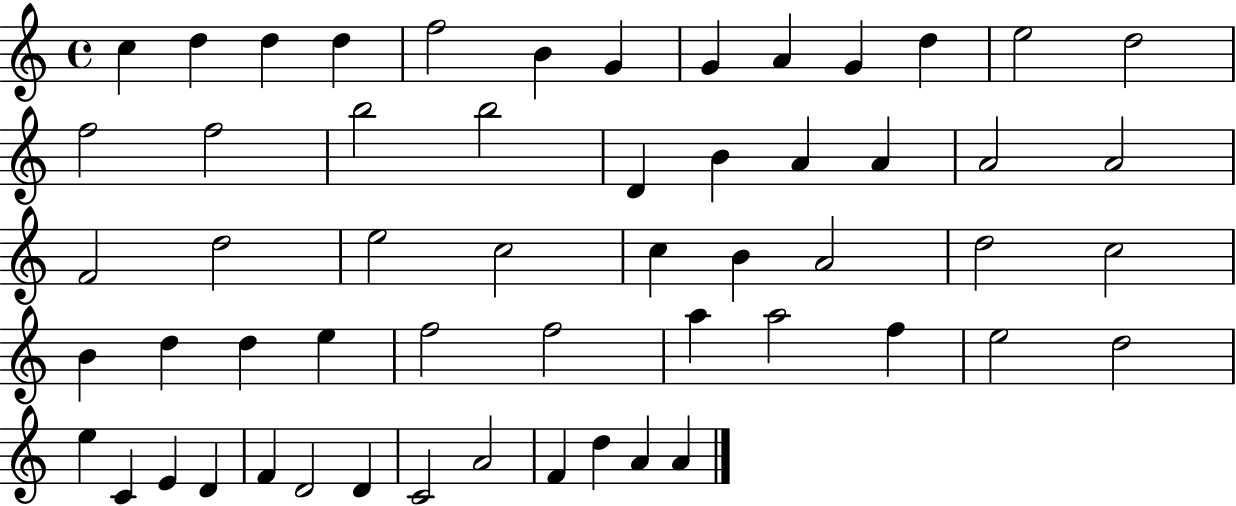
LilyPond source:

{
  \clef treble
  \time 4/4
  \defaultTimeSignature
  \key c \major
  c''4 d''4 d''4 d''4 | f''2 b'4 g'4 | g'4 a'4 g'4 d''4 | e''2 d''2 | \break f''2 f''2 | b''2 b''2 | d'4 b'4 a'4 a'4 | a'2 a'2 | \break f'2 d''2 | e''2 c''2 | c''4 b'4 a'2 | d''2 c''2 | \break b'4 d''4 d''4 e''4 | f''2 f''2 | a''4 a''2 f''4 | e''2 d''2 | \break e''4 c'4 e'4 d'4 | f'4 d'2 d'4 | c'2 a'2 | f'4 d''4 a'4 a'4 | \break \bar "|."
}